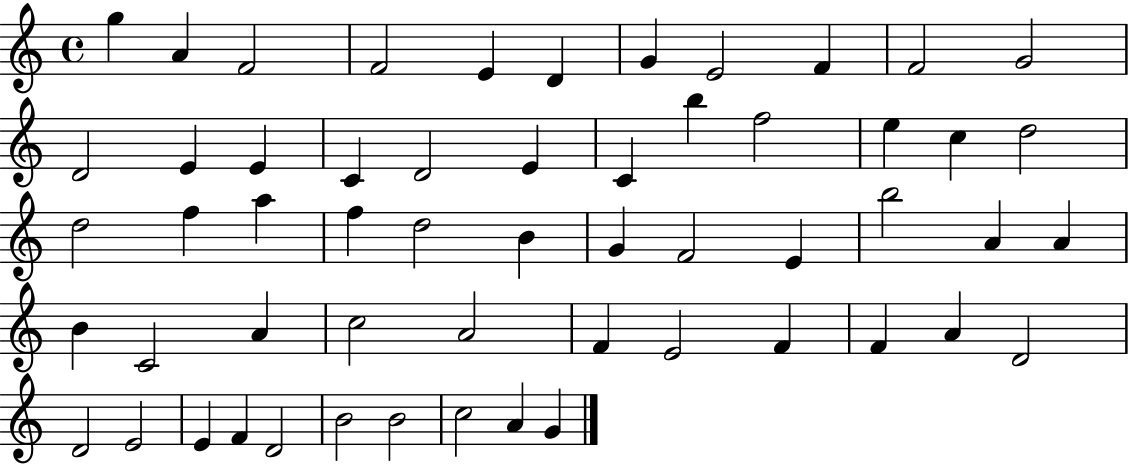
G5/q A4/q F4/h F4/h E4/q D4/q G4/q E4/h F4/q F4/h G4/h D4/h E4/q E4/q C4/q D4/h E4/q C4/q B5/q F5/h E5/q C5/q D5/h D5/h F5/q A5/q F5/q D5/h B4/q G4/q F4/h E4/q B5/h A4/q A4/q B4/q C4/h A4/q C5/h A4/h F4/q E4/h F4/q F4/q A4/q D4/h D4/h E4/h E4/q F4/q D4/h B4/h B4/h C5/h A4/q G4/q